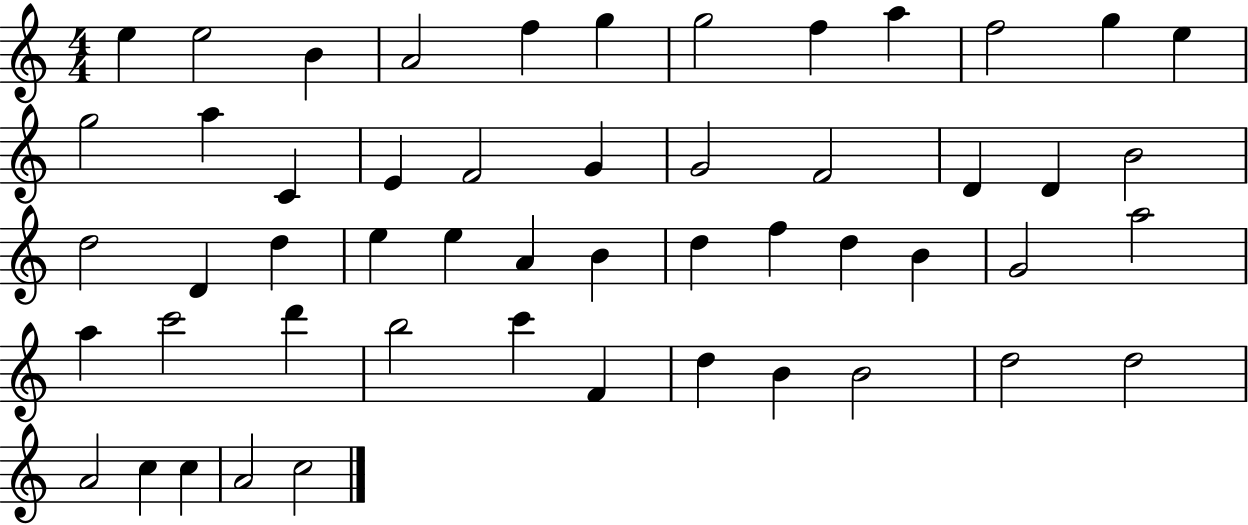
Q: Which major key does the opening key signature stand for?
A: C major